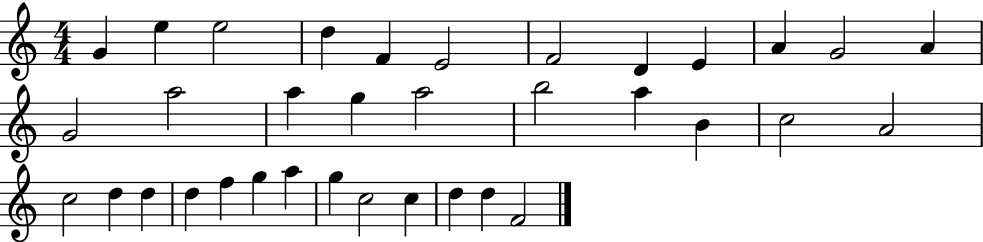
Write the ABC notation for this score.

X:1
T:
M:4/4
L:1/8
K:C
G2 e2 e4 | d2 F2 E4 | F4 D2 E2 | A2 G4 A2 |
G4 a4 | a2 g2 a4 | b4 a2 B2 | c4 A4 |
c4 d2 d2 | d2 f2 g2 a2 | g2 c4 c2 | d2 d2 F4 |]